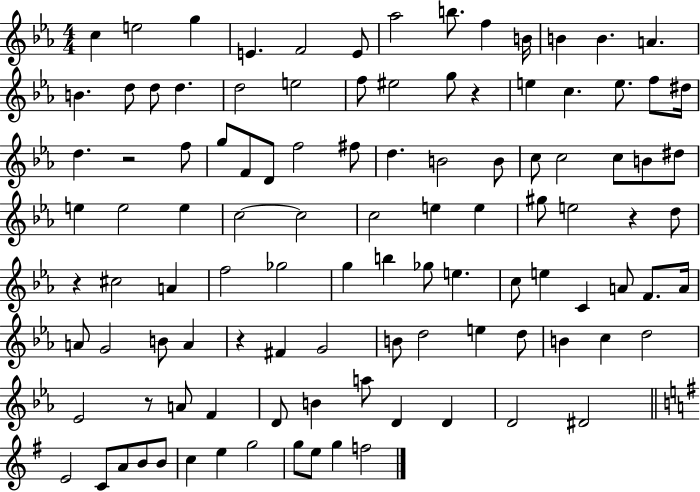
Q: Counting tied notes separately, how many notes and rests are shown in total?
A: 108